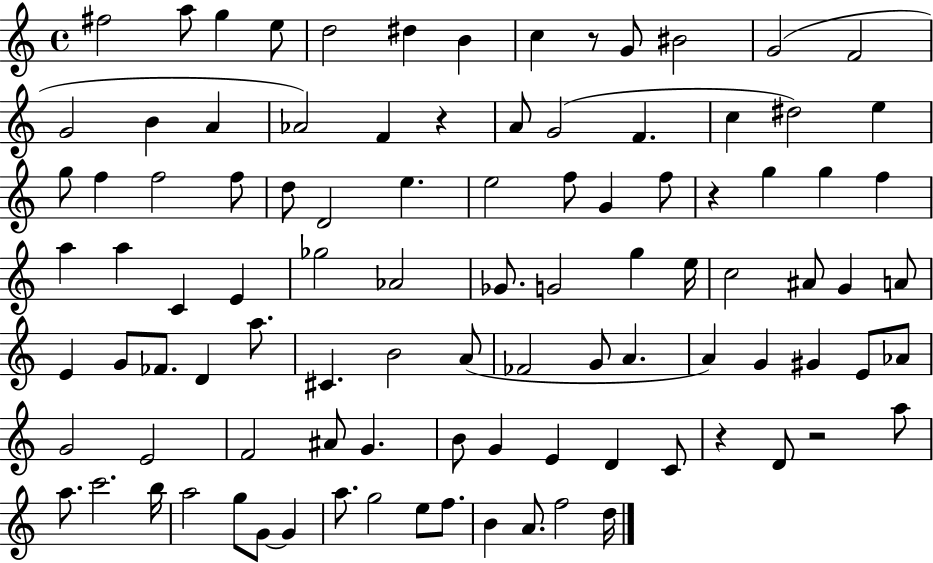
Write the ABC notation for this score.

X:1
T:
M:C
L:1/8
K:C
^f4 a g2 e | d4 ^d2 B2 | c2 z G ^B4 | (G4 F4 |
G4 B2 A2 | _A4) F2 z2 | A (G4 F3 | c2 ^d4) e2 |
g f2 f4 f | d D4 e3 | e4 f G2 f | z2 g2 g2 f2 |
a2 a2 C2 E2 | _g4 _A4 | _G3/2 =G4 =g2 e/2 | c4 ^A G2 =A |
E2 G _F3/2 D2 a3/2 | ^C3 B4 (A | _F4 G A3 | A2) G2 ^G2 E _A |
G4 E4 | F4 ^A G3 | B G2 E2 D2 C | z2 D z4 a |
a3/2 c'6 b/2 | a4 g G- G2 | a3/2 g4 e f3/2 | B2 A3/2 f4 d/2 |]